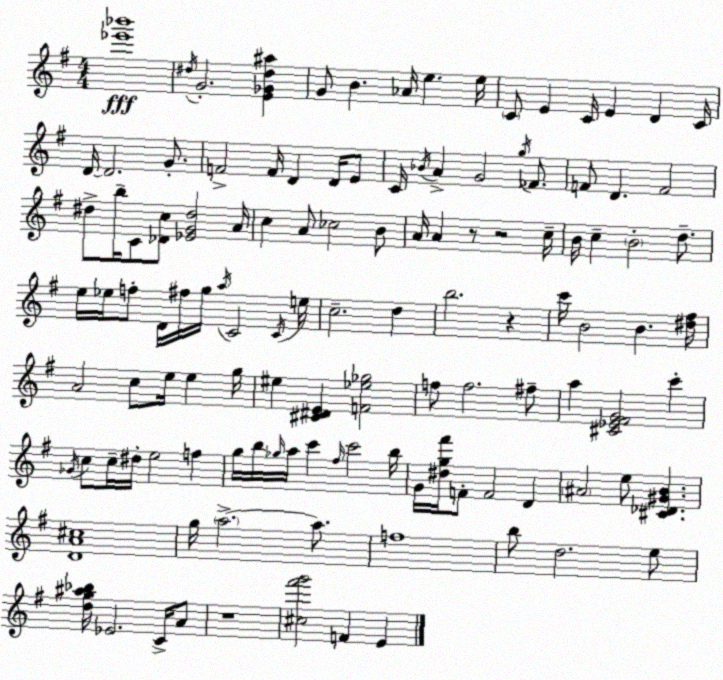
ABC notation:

X:1
T:
M:4/4
L:1/8
K:Em
!fff![_e'_b']8 | {/^d/2} .G6 [E_G^d^a]2 | G B3 _A/2 e3 e/2 | C E2 C/2 E2 D2 C/2 |
D/2- D6 .G3/2 | !accent!=F4 =F/2 D2 D/2 E | C/2 {/_B/2} !accent!A2 G4 {/g/2} _F3/2 | =F D3 =F4 |
!accent!^d !tenuto!b/2 C [_Dc] [_EG^d]4 A/2 | c2 A _c4 B | A/2 A2 z z4 !tenuto!c/2 | B/2 !tenuto!c2 .B4 !tenuto!d3/2 |
e/2 _e/2 .=f D/2 ^f/2 g/2 {/a/2} C4 {/C/2} =e/2 | !tenuto!c6 d2 | b6 z2 | c'/2 B4 B3 [^df]/2 |
A4 c e/2 e2 g/2 | ^e2 [^C^D=E]2 [=F_e_g]4 | =f =f6 !tenuto!^f | a2 [^C_EFG]4 .=c'2 |
{/_G/2} c !tenuto!c/2 .^d/2 e4 =f2 | g/2 b/2 {_g/2} a/2 c'2 {f/2} c'4 b/2 | G/2 [^dgf']/2 .=F =F4 =D2 | ^A4 e [^C_D^GB]3 |
[DA^c]8 | g/2 !accent!a6- a3/2 | =f8 | b d6 e |
[dg^a_b]/2 _E6 !accent!C/2 =A | z8 | [^cf'g']4 =F2 E2 |]